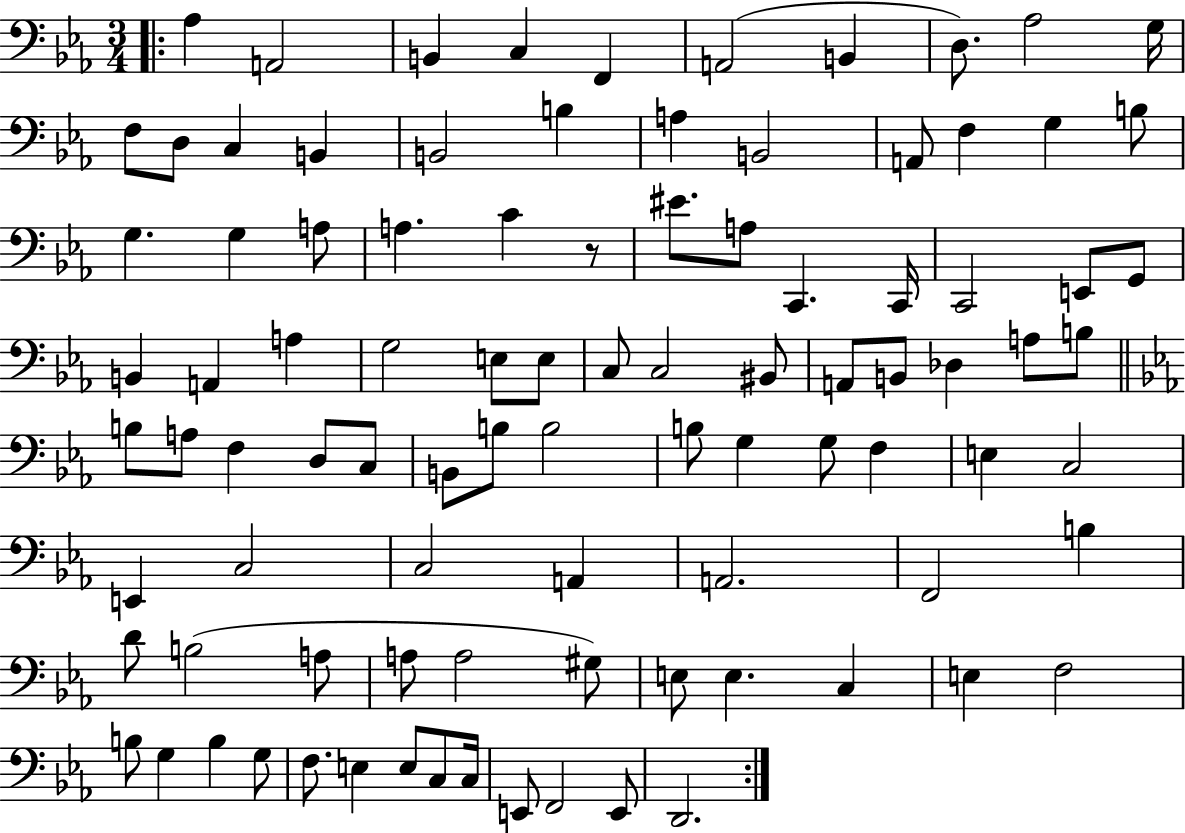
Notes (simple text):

Ab3/q A2/h B2/q C3/q F2/q A2/h B2/q D3/e. Ab3/h G3/s F3/e D3/e C3/q B2/q B2/h B3/q A3/q B2/h A2/e F3/q G3/q B3/e G3/q. G3/q A3/e A3/q. C4/q R/e E#4/e. A3/e C2/q. C2/s C2/h E2/e G2/e B2/q A2/q A3/q G3/h E3/e E3/e C3/e C3/h B#2/e A2/e B2/e Db3/q A3/e B3/e B3/e A3/e F3/q D3/e C3/e B2/e B3/e B3/h B3/e G3/q G3/e F3/q E3/q C3/h E2/q C3/h C3/h A2/q A2/h. F2/h B3/q D4/e B3/h A3/e A3/e A3/h G#3/e E3/e E3/q. C3/q E3/q F3/h B3/e G3/q B3/q G3/e F3/e. E3/q E3/e C3/e C3/s E2/e F2/h E2/e D2/h.